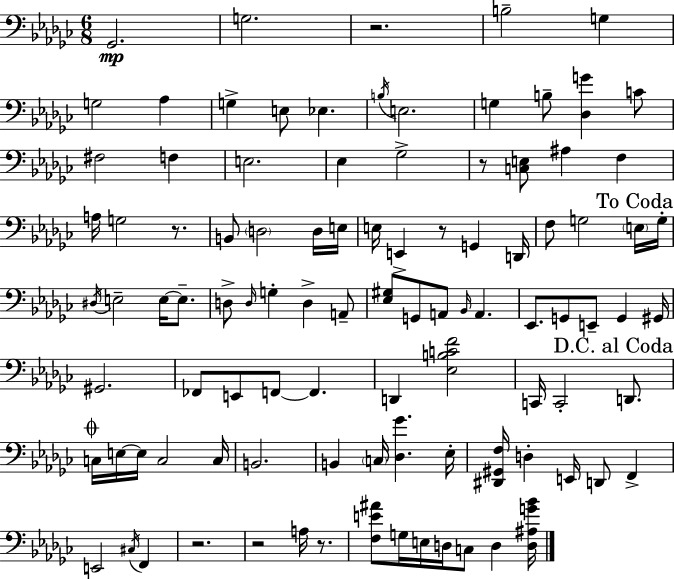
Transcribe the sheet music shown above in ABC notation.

X:1
T:
M:6/8
L:1/8
K:Ebm clef=bass
!mp!G,,6 | =G,6 | z6 | !tenuto!=B,4 =G,2 |
=G,4 A,2 | !accent!=G,2 =E, _E,3 | {/=B,/2} =E,6 | =G,2 !tenuto!=B, [D,=G]2 =C |
^F,4 =F,2 | =E,6 | E,2 !accent!G,4 | z [=C,=E,] ^A,2 F,2 |
=A,/2 =G,4 z3/2 | =B,, =D,4 =D,/2 =E,/2 | =E,/2 !accent!=E,,2 z =G,,2 =D,,/2 | F, =G,4 =E,/2 .=G,/2 "^To Coda"|
{/^D,/2} !tenuto!=E,4 =E,/2- !tenuto!=E,3/2 | !accent!=D, {=D,/2} .=G,2 !accent!=D,2 !tenuto!=A,, | [E,^G,] =G,, =A,, {B,,/2} =A,,3 | E,,3/2 =G,, !tenuto!=E,, =G,,2 ^G,,/2 |
^G,,6 | _F,, =E,, =F,,- =F,,3 | =D,,2 [E,=B,=CF]4 | =C,,/2 .=C,,4 =D,,3/2 "^D.C. al Coda"|
!coda!=C,/2 =E,/2- =E,/2 =C,4 =C,/2 | =B,,6 | =B,,2 =C,/2 [D,G]3 .E,/2 | [^D,,^G,,F,]/2 .=D,2 =E,,/2 =D,, !accent!F,,2 |
=E,,4 {/^C,/2} F,,2 | z6 | z4 =A,/2 z3/2 | [F,=E^A] =G,/2 =E,/2 =D,/2 =C, =D,2 [=D,^A,=GB]/2 |]